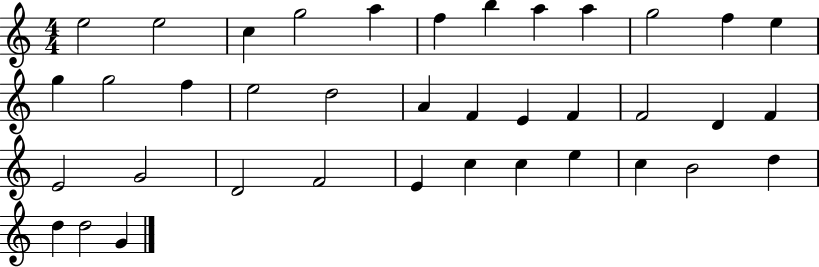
{
  \clef treble
  \numericTimeSignature
  \time 4/4
  \key c \major
  e''2 e''2 | c''4 g''2 a''4 | f''4 b''4 a''4 a''4 | g''2 f''4 e''4 | \break g''4 g''2 f''4 | e''2 d''2 | a'4 f'4 e'4 f'4 | f'2 d'4 f'4 | \break e'2 g'2 | d'2 f'2 | e'4 c''4 c''4 e''4 | c''4 b'2 d''4 | \break d''4 d''2 g'4 | \bar "|."
}